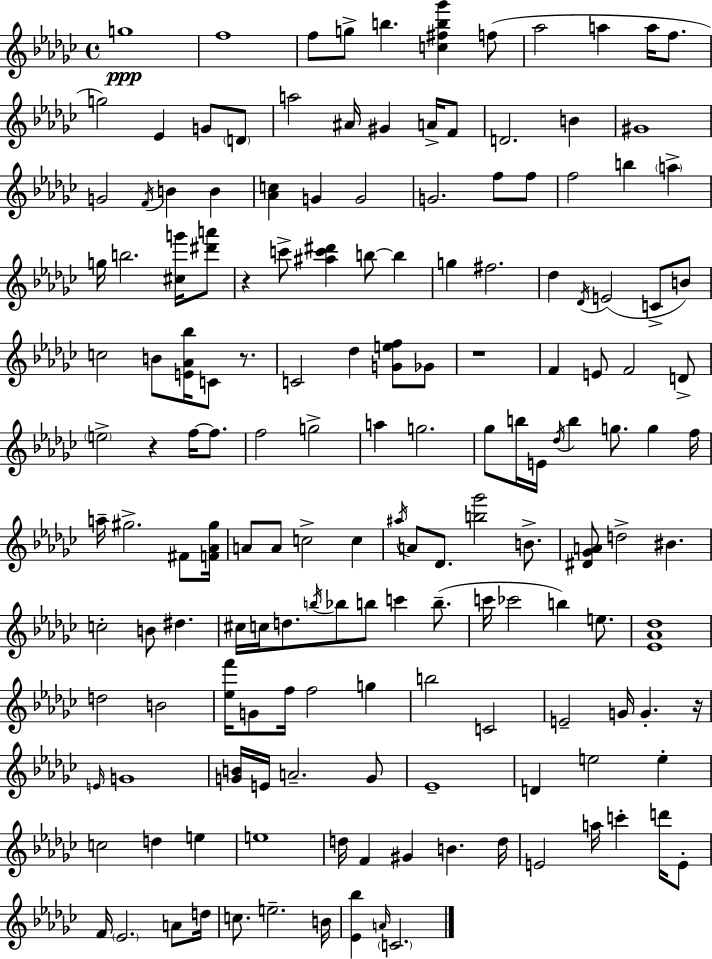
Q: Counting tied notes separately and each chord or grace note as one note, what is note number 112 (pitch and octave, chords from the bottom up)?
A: B4